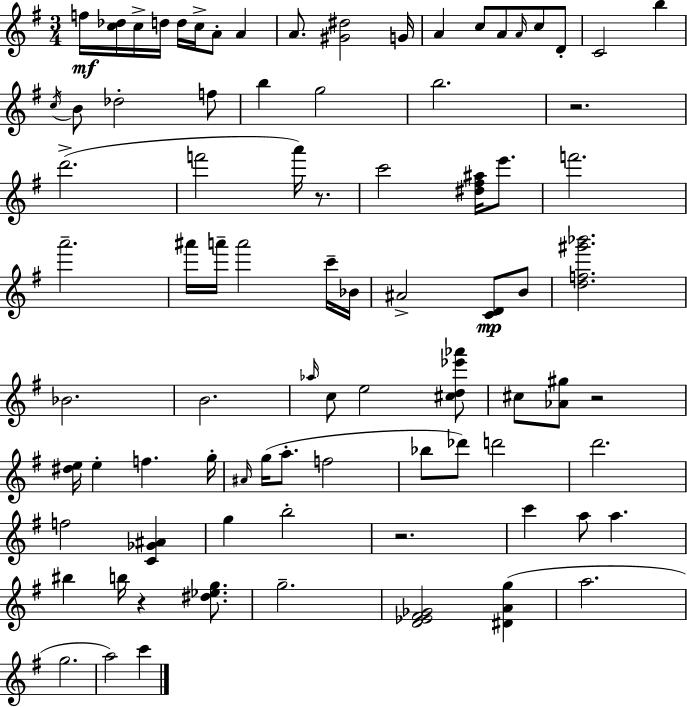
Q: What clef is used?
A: treble